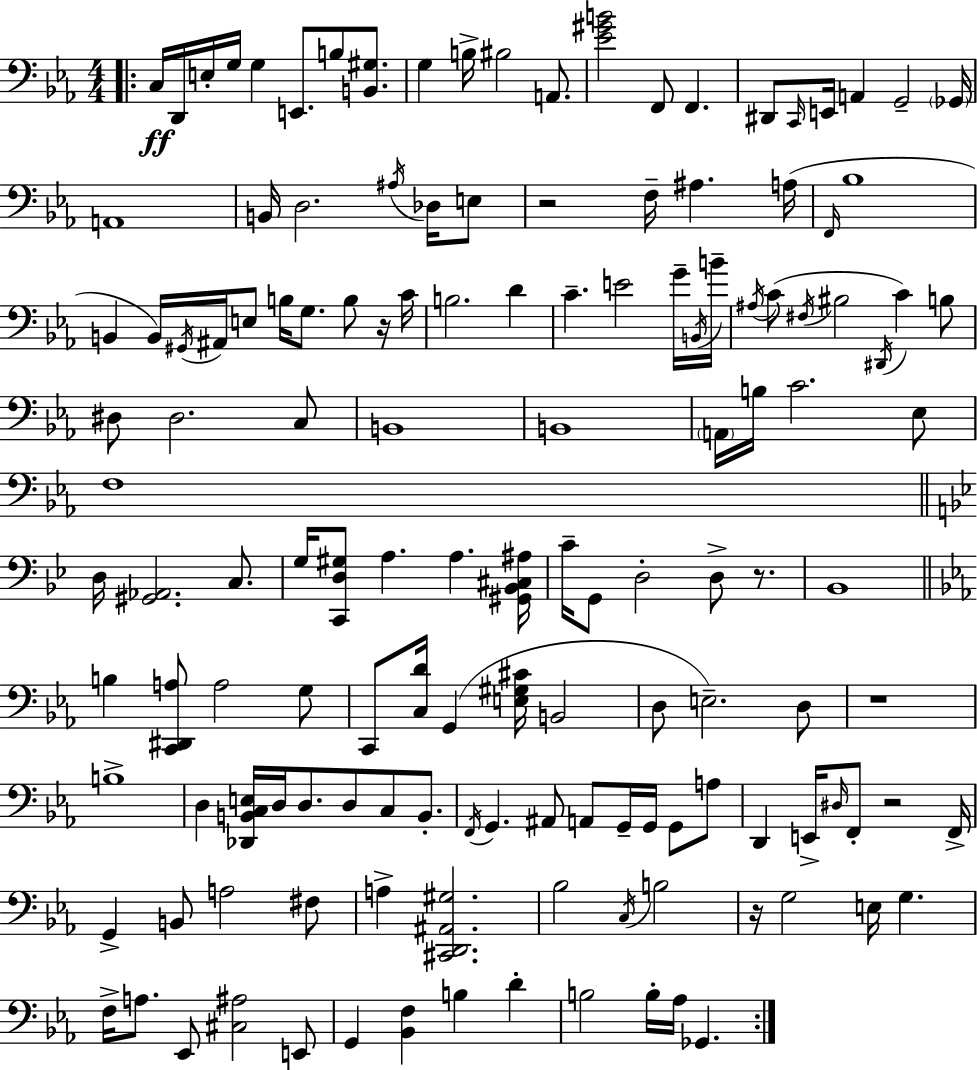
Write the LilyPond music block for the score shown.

{
  \clef bass
  \numericTimeSignature
  \time 4/4
  \key ees \major
  \repeat volta 2 { \bar ".|:" c16\ff d,16 e16-. g16 g4 e,8. b8 <b, gis>8. | g4 b16-> bis2 a,8. | <ees' gis' b'>2 f,8 f,4. | dis,8 \grace { c,16 } e,16 a,4 g,2-- \parenthesize ges,16 | \break a,1 | b,16 d2. \acciaccatura { ais16 } des16 e8 | r2 f16-- ais4. a16( | \grace { f,16 } bes1 | \break b,4 b,16) \acciaccatura { gis,16 } ais,16 e8 b16 g8. b8 r16 c'16 | b2. d'4 | c'4.-- e'2 g'16-- \acciaccatura { b,16 } b'16-- | \acciaccatura { ais16 } c'8( \acciaccatura { fis16 } bis2 \acciaccatura { dis,16 }) c'4 b8 | \break dis8 dis2. c8 | b,1 | b,1 | \parenthesize a,16 b16 c'2. ees8 | \break f1 | \bar "||" \break \key bes \major d16 <gis, aes,>2. c8. | g16 <c, d gis>8 a4. a4. <gis, bes, cis ais>16 | c'16-- g,8 d2-. d8-> r8. | bes,1 | \break \bar "||" \break \key ees \major b4 <c, dis, a>8 a2 g8 | c,8 <c d'>16 g,4( <e gis cis'>16 b,2 | d8 e2.--) d8 | r1 | \break b1-> | d4 <des, b, c e>16 d16 d8. d8 c8 b,8.-. | \acciaccatura { f,16 } g,4. ais,8 a,8 g,16-- g,16 g,8 a8 | d,4 e,16-> \grace { dis16 } f,8-. r2 f,16-> | \break g,4-> b,8 a2 fis8 | a4-> <cis, d, ais, gis>2. | bes2 \acciaccatura { c16 } b2 | r16 g2 e16 g4. | \break f16-> a8. ees,8 <cis ais>2 e,8 | g,4 <bes, f>4 b4 d'4-. | b2 b16-. aes16 ges,4. | }
}